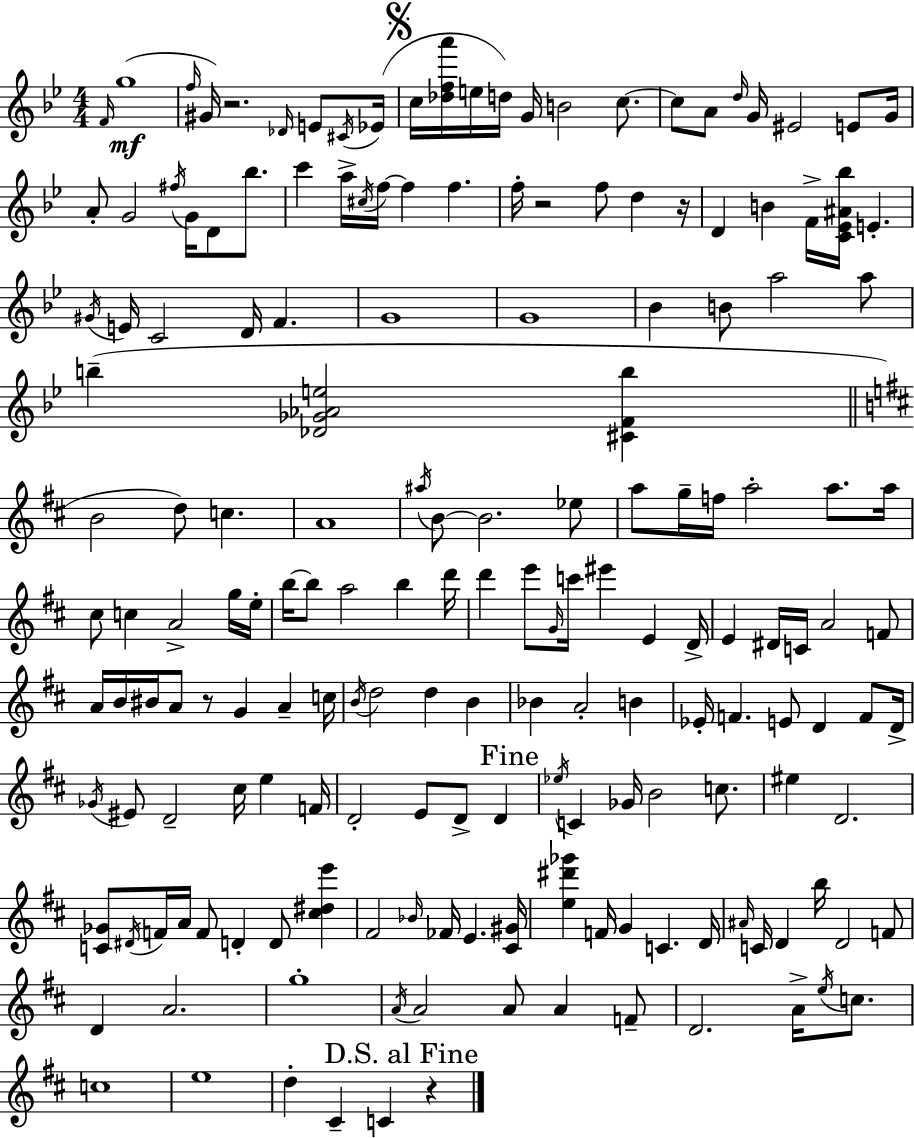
{
  \clef treble
  \numericTimeSignature
  \time 4/4
  \key g \minor
  \grace { f'16 }(\mf g''1 | \grace { f''16 } gis'16) r2. \grace { des'16 } e'8 \acciaccatura { cis'16 } ees'16( | \mark \markup { \musicglyph "scripts.segno" } c''16 <des'' f'' a'''>16 e''16 d''16) g'16 b'2 c''8.~ | c''8 a'8 \grace { d''16 } g'16 eis'2 e'8 g'16 | \break a'8-. g'2 \acciaccatura { fis''16 } g'16 d'8 bes''8. | c'''4 a''16-> \acciaccatura { cis''16 } f''16~ f''4 f''4. | f''16-. r2 f''8 d''4 r16 | d'4 b'4 f'16-> <c' ees' ais' bes''>16 e'4.-. | \break \acciaccatura { gis'16 } e'16 c'2 d'16 f'4. | g'1 | g'1 | bes'4 b'8 a''2 a''8 | \break b''4--( <des' ges' aes' e''>2 <cis' f' b''>4 | \bar "||" \break \key b \minor b'2 d''8) c''4. | a'1 | \acciaccatura { ais''16 } b'8~ b'2. ees''8 | a''8 g''16-- f''16 a''2-. a''8. a''16 | \break cis''8 c''4 a'2-> g''16 e''16-. | b''16~ b''8 a''2 b''4 d'''16 | d'''4 e'''8 \grace { g'16 } c'''16 eis'''4 e'4 d'16-> | e'4 dis'16 c'16 a'2 f'8 | \break a'16 b'16 bis'16 a'8 r8 g'4 a'4-- c''16 | \acciaccatura { b'16 } d''2 d''4 b'4 | bes'4 a'2-. b'4 | ees'16-. f'4. e'8 d'4 f'8 d'16-> | \break \acciaccatura { ges'16 } eis'8 d'2-- cis''16 e''4 f'16 | d'2-. e'8 d'8-> d'4 | \once \override Score.RehearsalMark.break-visibility = #begin-of-line-invisible \once \override Score.RehearsalMark.self-alignment-X = #RIGHT \mark "Fine" \acciaccatura { ees''16 } c'4 ges'16 b'2 c''8. | eis''4 d'2. | \break <c' ges'>8 \acciaccatura { dis'16 } f'16 a'16 f'8 d'4-. d'8 <cis'' dis'' e'''>4 | fis'2 \grace { bes'16 } fes'16 e'4. <cis' gis'>16 | <e'' dis''' ges'''>4 f'16 g'4 c'4. d'16 | \grace { ais'16 } c'16 d'4 b''16 d'2 f'8 | \break d'4 a'2. | g''1-. | \acciaccatura { a'16 } a'2 a'8 a'4 f'8-- | d'2. a'16-> \acciaccatura { e''16 } c''8. | \break c''1 | e''1 | d''4-. cis'4-- c'4 r4 | \once \override Score.RehearsalMark.break-visibility = #begin-of-line-invisible \once \override Score.RehearsalMark.self-alignment-X = #RIGHT \mark "D.S. al Fine" \bar "|."
}